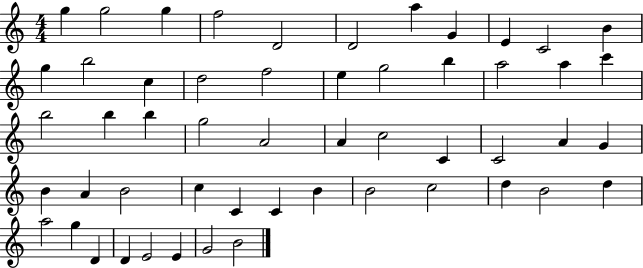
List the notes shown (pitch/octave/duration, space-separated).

G5/q G5/h G5/q F5/h D4/h D4/h A5/q G4/q E4/q C4/h B4/q G5/q B5/h C5/q D5/h F5/h E5/q G5/h B5/q A5/h A5/q C6/q B5/h B5/q B5/q G5/h A4/h A4/q C5/h C4/q C4/h A4/q G4/q B4/q A4/q B4/h C5/q C4/q C4/q B4/q B4/h C5/h D5/q B4/h D5/q A5/h G5/q D4/q D4/q E4/h E4/q G4/h B4/h